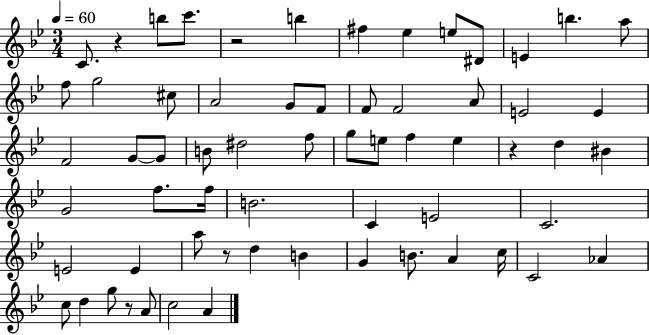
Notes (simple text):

C4/e. R/q B5/e C6/e. R/h B5/q F#5/q Eb5/q E5/e D#4/e E4/q B5/q. A5/e F5/e G5/h C#5/e A4/h G4/e F4/e F4/e F4/h A4/e E4/h E4/q F4/h G4/e G4/e B4/e D#5/h F5/e G5/e E5/e F5/q E5/q R/q D5/q B#4/q G4/h F5/e. F5/s B4/h. C4/q E4/h C4/h. E4/h E4/q A5/e R/e D5/q B4/q G4/q B4/e. A4/q C5/s C4/h Ab4/q C5/e D5/q G5/e R/e A4/e C5/h A4/q